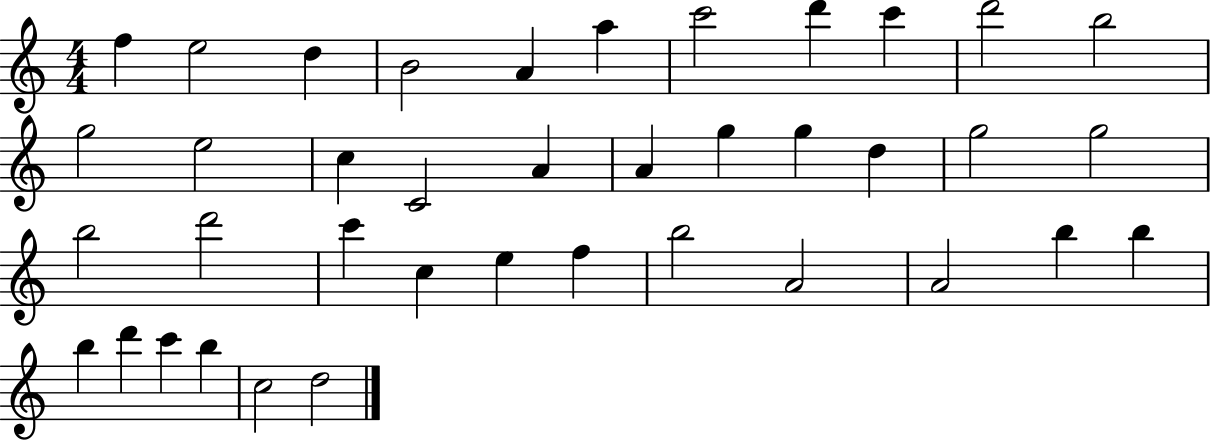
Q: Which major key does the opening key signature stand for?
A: C major